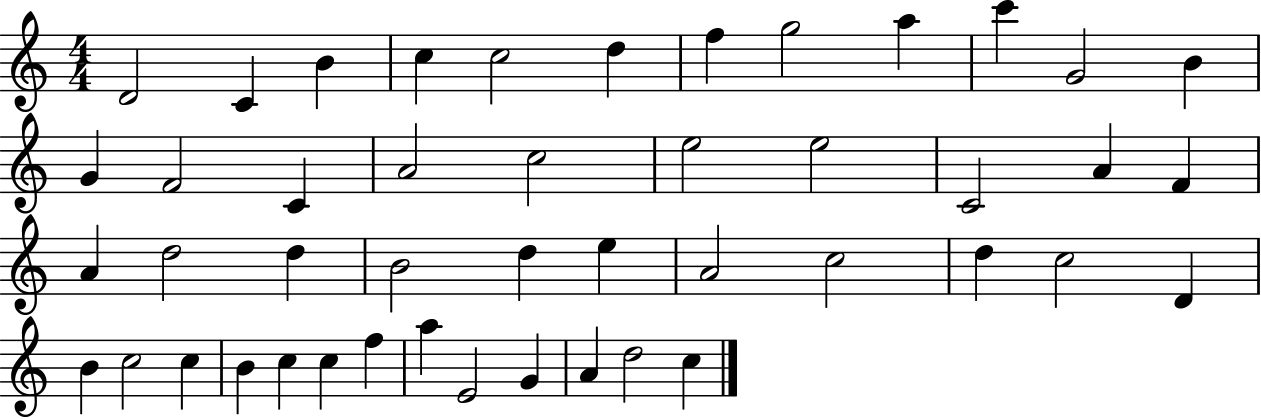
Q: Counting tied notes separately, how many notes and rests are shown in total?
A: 46